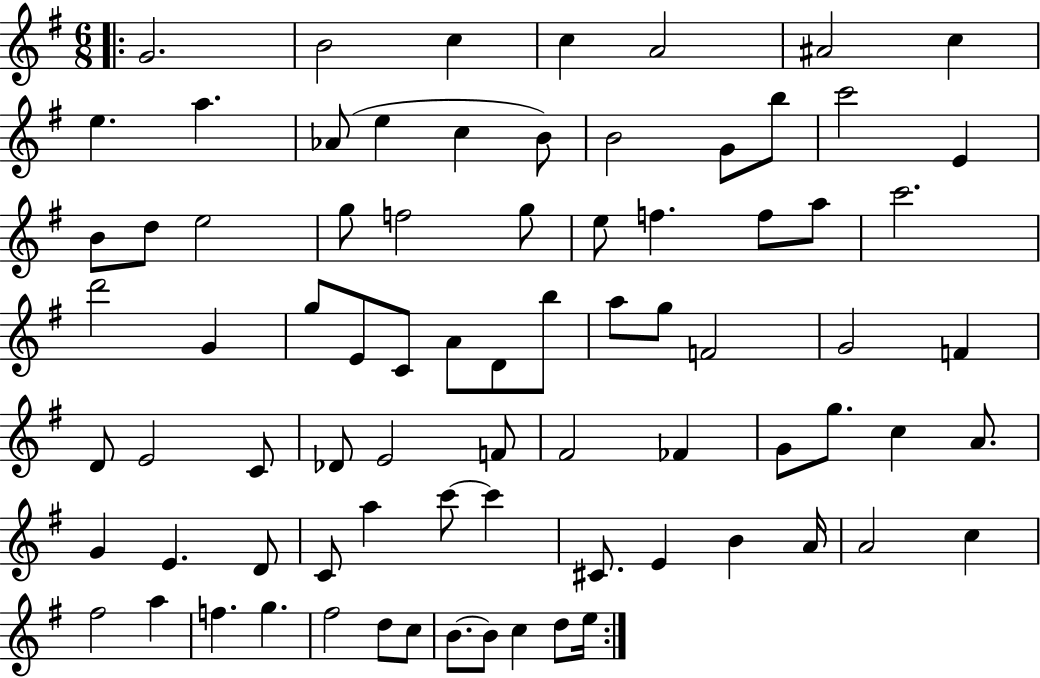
G4/h. B4/h C5/q C5/q A4/h A#4/h C5/q E5/q. A5/q. Ab4/e E5/q C5/q B4/e B4/h G4/e B5/e C6/h E4/q B4/e D5/e E5/h G5/e F5/h G5/e E5/e F5/q. F5/e A5/e C6/h. D6/h G4/q G5/e E4/e C4/e A4/e D4/e B5/e A5/e G5/e F4/h G4/h F4/q D4/e E4/h C4/e Db4/e E4/h F4/e F#4/h Fb4/q G4/e G5/e. C5/q A4/e. G4/q E4/q. D4/e C4/e A5/q C6/e C6/q C#4/e. E4/q B4/q A4/s A4/h C5/q F#5/h A5/q F5/q. G5/q. F#5/h D5/e C5/e B4/e. B4/e C5/q D5/e E5/s